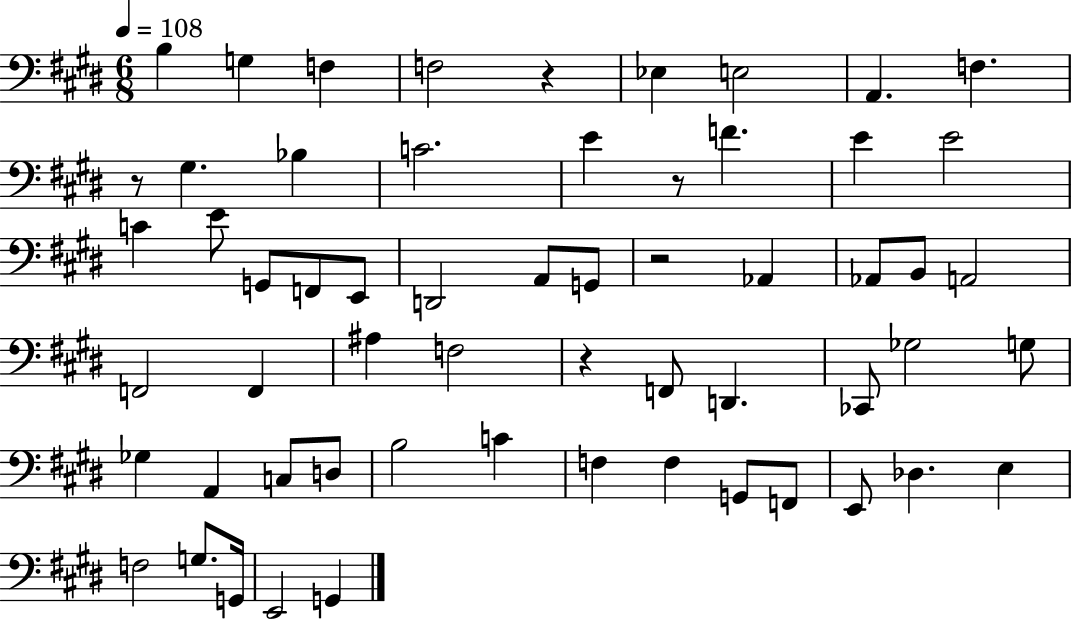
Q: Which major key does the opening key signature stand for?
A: E major